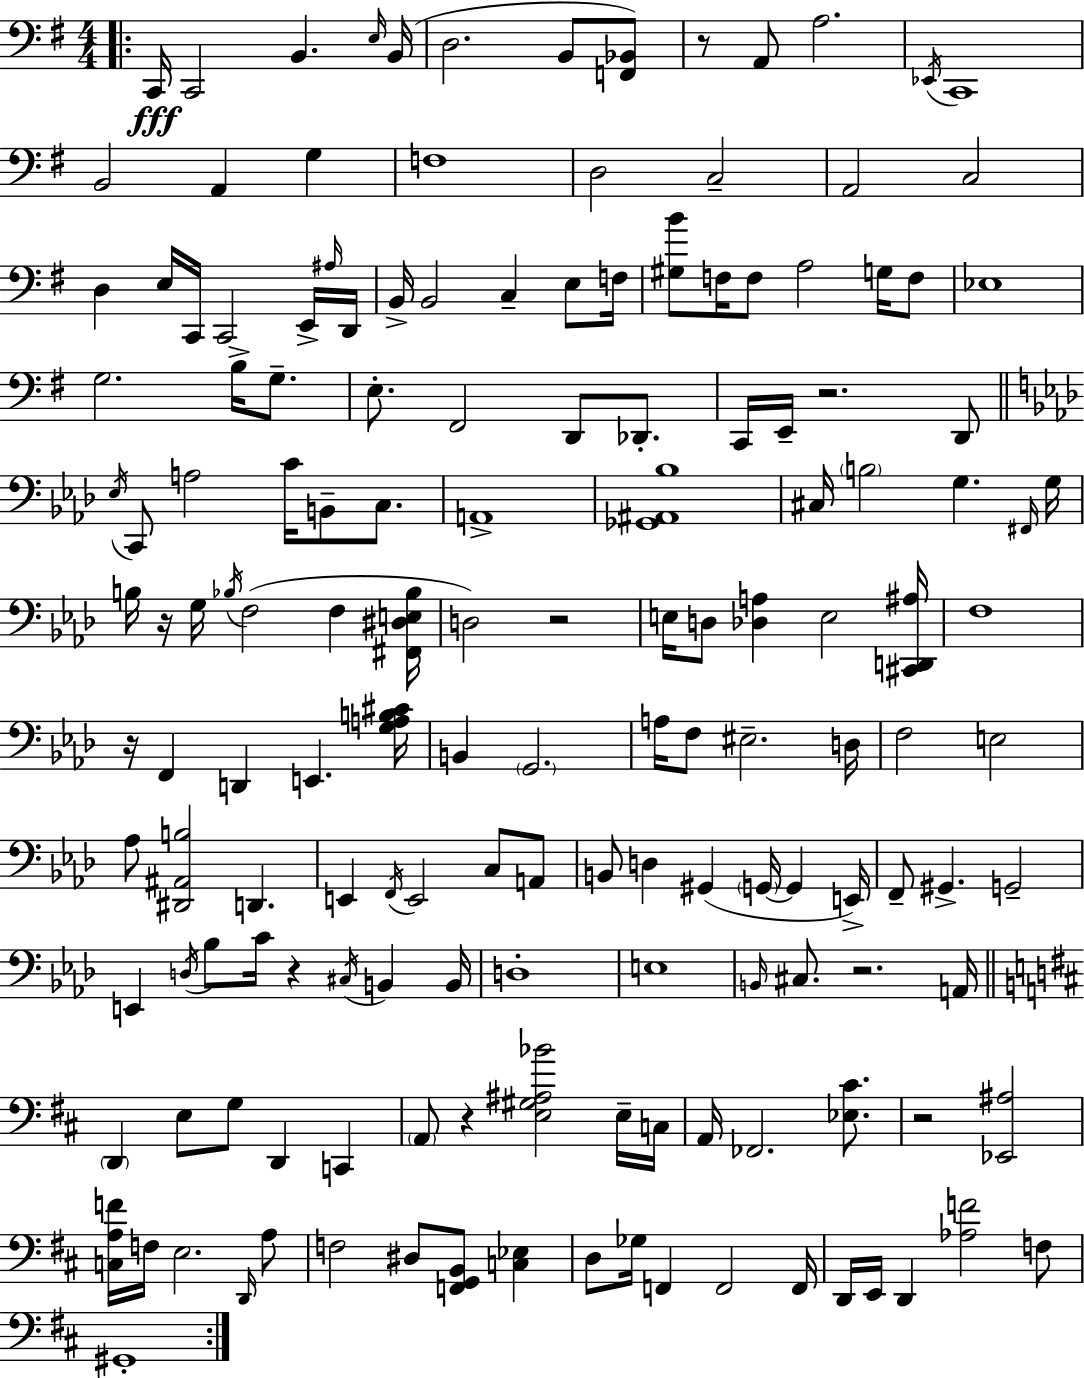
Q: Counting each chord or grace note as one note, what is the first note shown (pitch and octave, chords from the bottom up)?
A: C2